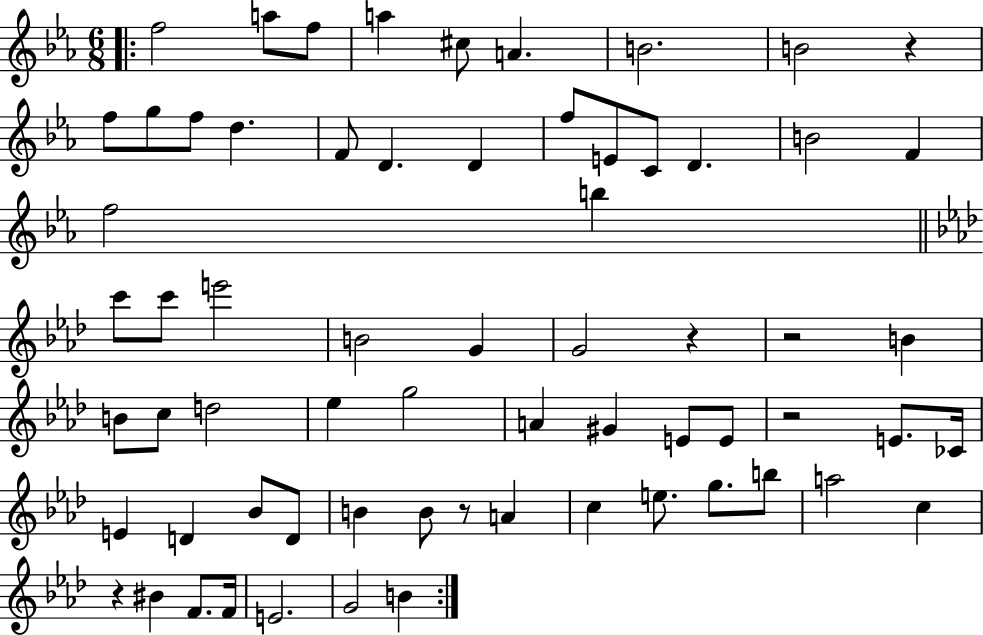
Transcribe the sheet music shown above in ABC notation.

X:1
T:
M:6/8
L:1/8
K:Eb
|: f4 =a f | =a2 ^c =A3 | =B6 | =B4 z2 |
f g f d3 | F D3 D2 | f =E C D3 | =B4 F2 |
f4 =b2 ||
K:Ab
c' c' =e'4 | =B4 G2 | G4 z2 | z4 =B2 |
=B c =d4 | e2 g4 | =A2 ^G2 =E =E | z4 =E3/2 _C/2 |
=E2 =D2 B =D | =B2 =B z =A2 | c2 =e3/2 g3/2 =b | =a4 c2 |
z2 ^B2 F3/2 F/2 | =E6 | G4 =B2 :|